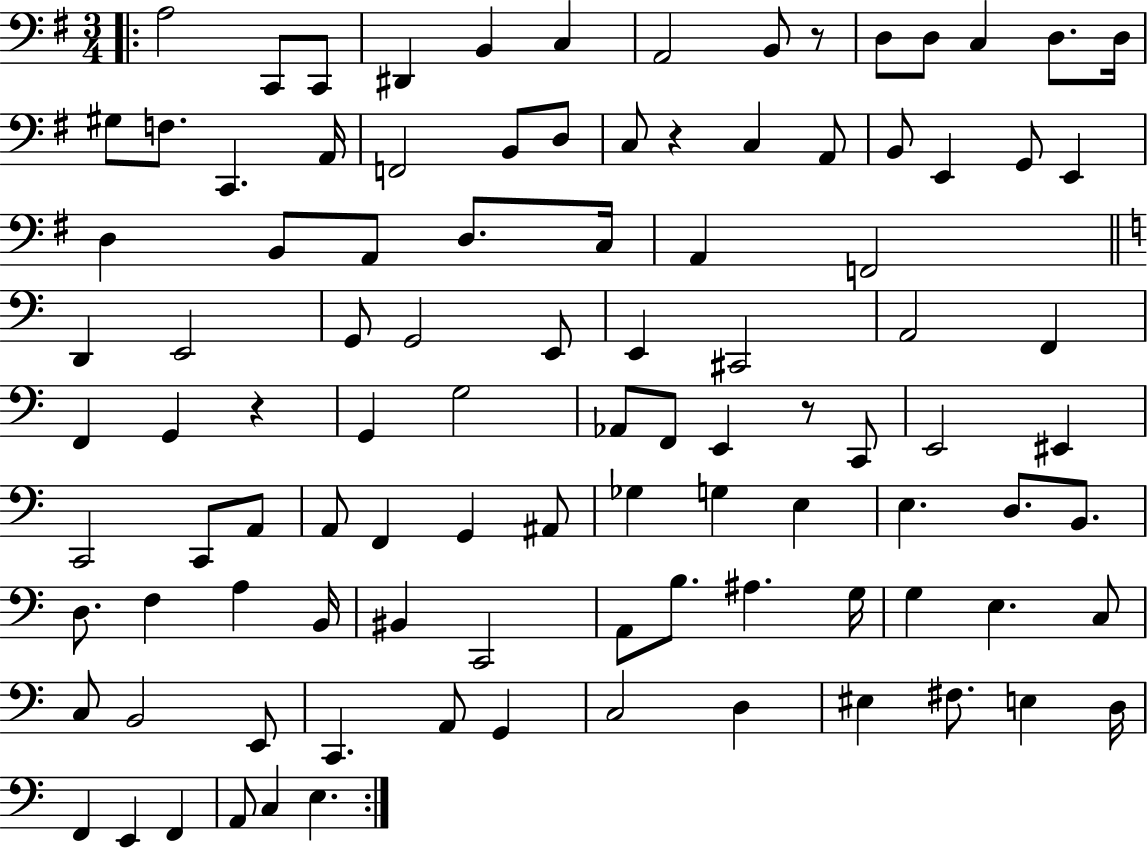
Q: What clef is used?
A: bass